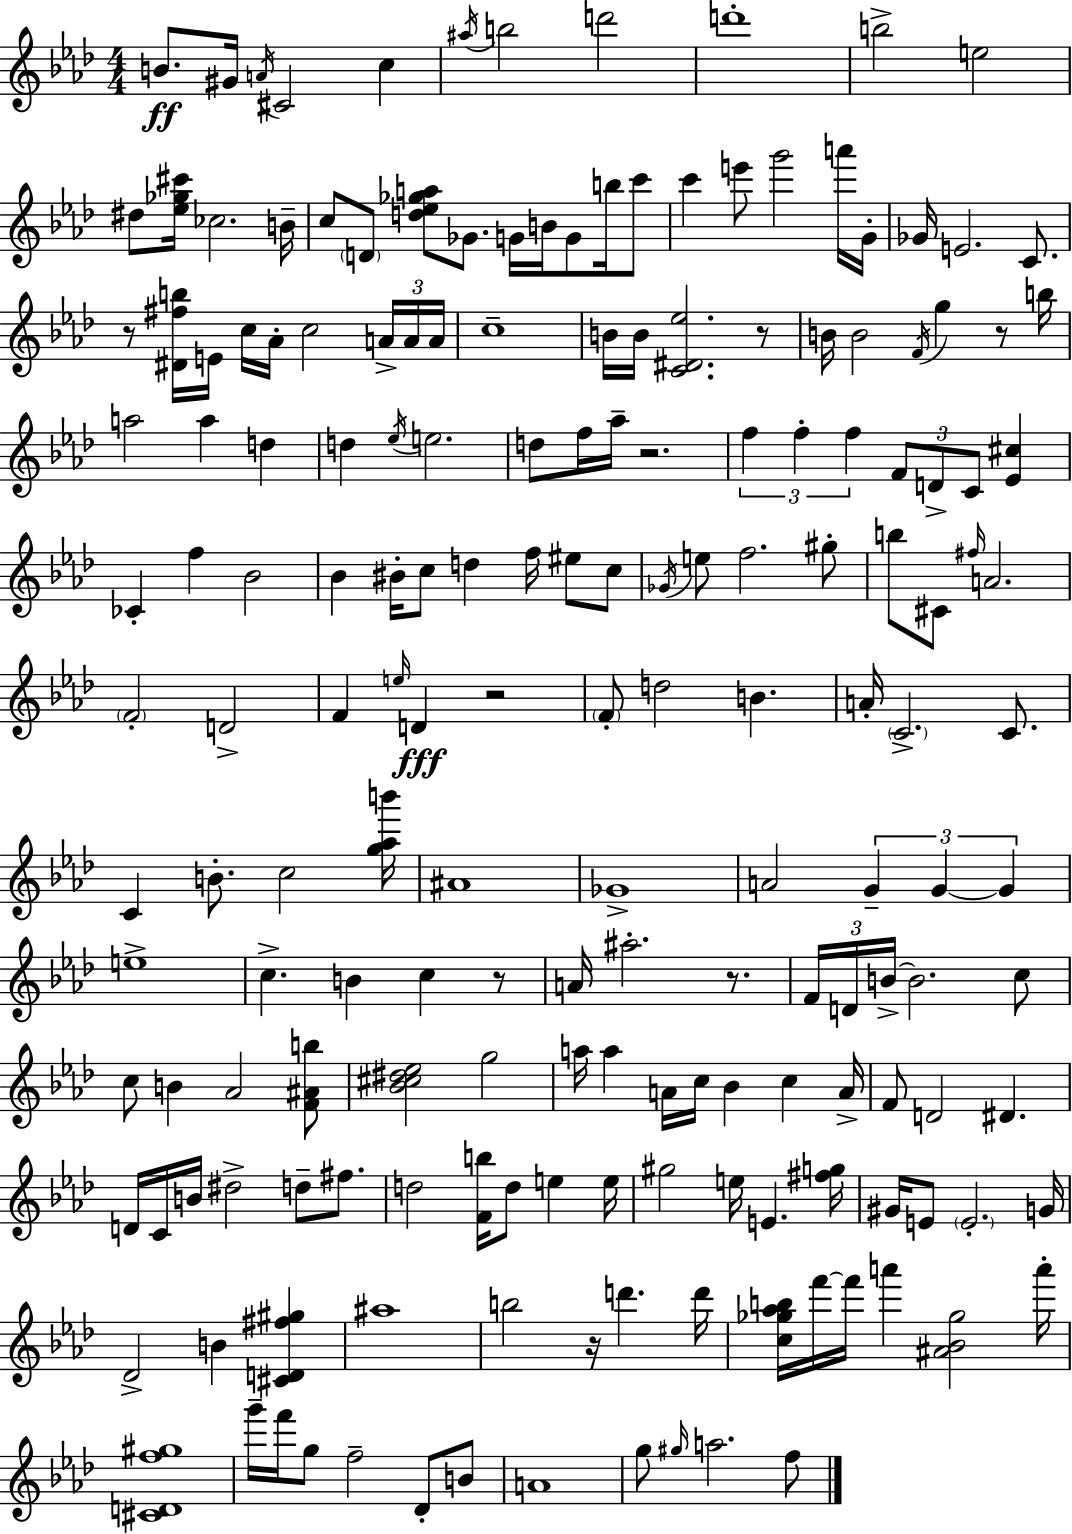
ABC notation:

X:1
T:
M:4/4
L:1/8
K:Fm
!ff!=B3/2 ^G/2 {/=A/2} ^C4 =c2 | {/^a/2} =b4 =d'4 | .=d'8 | !accent!=b4 =e4 |
^d [e_g^c']/2 _c6 !tenuto!=B/2 | c =D [=de_g=a] _G3/2 =G/2 =B/2 =G =b/2 c' | c'2 =e' g'4 =a'/2 .G/2 | _G/2 =E6 C3/2 |
z [^D^f=b]/2 =E/2 c/2 .A/2 c4 (3!accent!=A/2 =A/2 =A/2 | !tenuto!c8 | =B/2 =B/2 [C^De]6 z | =B/2 =B4 {/F/2} g2 z =b/2 |
=a4 =a2 =d2 | =d2 {/e/2} =e6 | =d f/2 !tenuto!a/2 z6 | (3f2 .f2 f2 (3F !accent!=D C [E^c]2 |
._C2 f2 B4 | B2 .^B/2 c =d2 f/2 ^e c | {/_G/2} =e f6 .^g | =b ^C {^f/2} =A6 |
.F4 !accent!=D4 | F2 {=e/2} !fff!=D2 z4 | .F =d4 =B3 | .=A/2 !accent!C6 C3/2 |
C2 .=B3/2 c4 [ga=b']/2 | ^A8 | !accent!_G8 | =A4 (3!tenuto!G2 G2- G2 |
!accent!=e8 | !accent!c3 =B2 c2 z | =A/2 .^a6 z3/2 | (3F/2 =D/2 !accent!=B/2- =B6 c |
c =B2 A4 [F^A=b] | [B^c^de]4 g4 | =a/2 =a2 =A/2 c/2 B2 c2 !accent!=A/2 | F =D4 ^D3 |
=D/2 C/2 =B/2 !accent!^d4 !tenuto!=d ^f3/2 | =d4 [F=b]/2 =d =e2 =e/2 | ^g4 =e/2 =E3 [^f=g]/2 | ^G/2 =E .=E6 =G/2 |
!accent!D4 =B2 [^C=D^f^g]2 | ^a8 | =b4 z/2 =d'3 =d'/2 | [c_ga=b]/2 f'/2- f'/2 =a'2 [^A_B_g]4 .=a'/2 |
[^C=Df^g]8 | !tenuto!g'/2 f'/2 g !tenuto!f4 .D =B | =A8 | g {^g/2} =a6 f |]